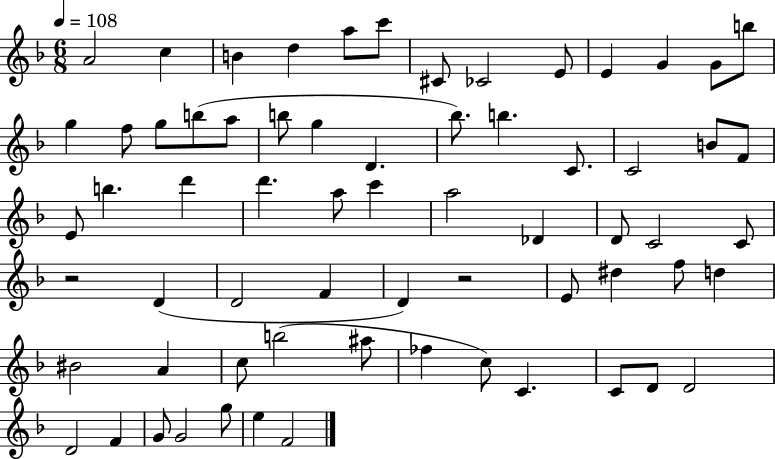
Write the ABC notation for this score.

X:1
T:
M:6/8
L:1/8
Q:1/4=108
K:F
A4 c2 | =B2 d2 a c' | ^C _C4 E | E2 G2 G =b |
g2 f g (=b a | =b g2 D3 | b3/2) =b3 C3/2 | C4 =B F |
E =b3 d'2 | d'3 a c'2 | a4 _D2 | D C4 C |
z4 (D2 | D4 F2 | D2) z4 | E ^d2 f =d2 |
^B4 A2 | c (=b4 ^a | _f2 c) C3 | C D D4 |
D4 F2 | G G4 g | e2 F4 |]